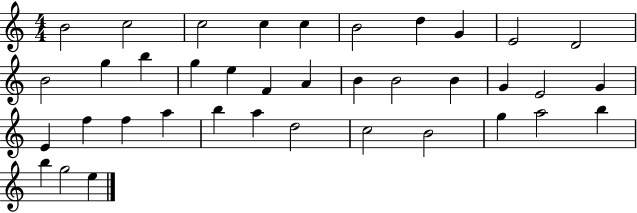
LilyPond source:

{
  \clef treble
  \numericTimeSignature
  \time 4/4
  \key c \major
  b'2 c''2 | c''2 c''4 c''4 | b'2 d''4 g'4 | e'2 d'2 | \break b'2 g''4 b''4 | g''4 e''4 f'4 a'4 | b'4 b'2 b'4 | g'4 e'2 g'4 | \break e'4 f''4 f''4 a''4 | b''4 a''4 d''2 | c''2 b'2 | g''4 a''2 b''4 | \break b''4 g''2 e''4 | \bar "|."
}